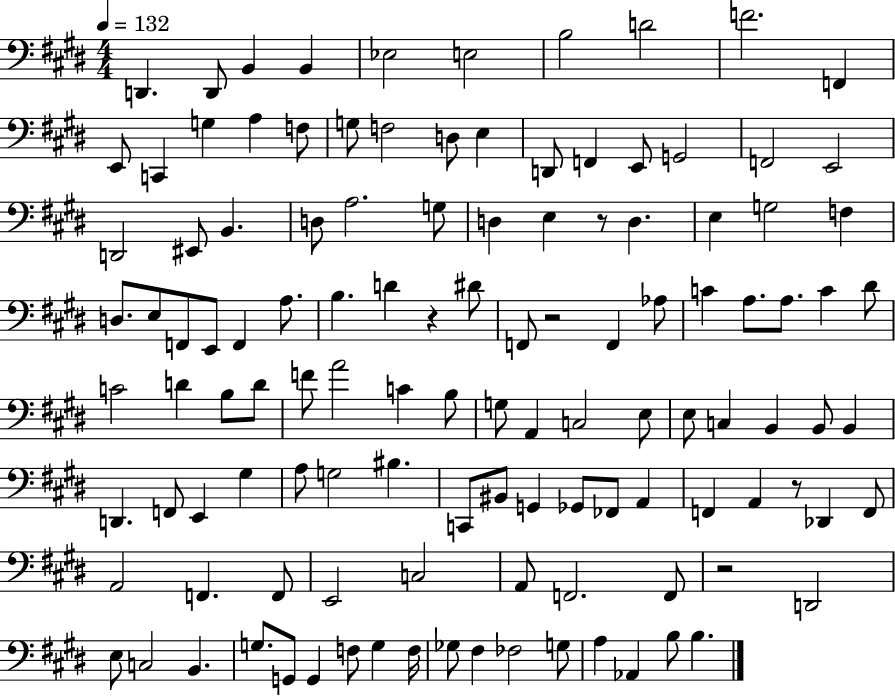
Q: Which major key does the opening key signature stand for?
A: E major